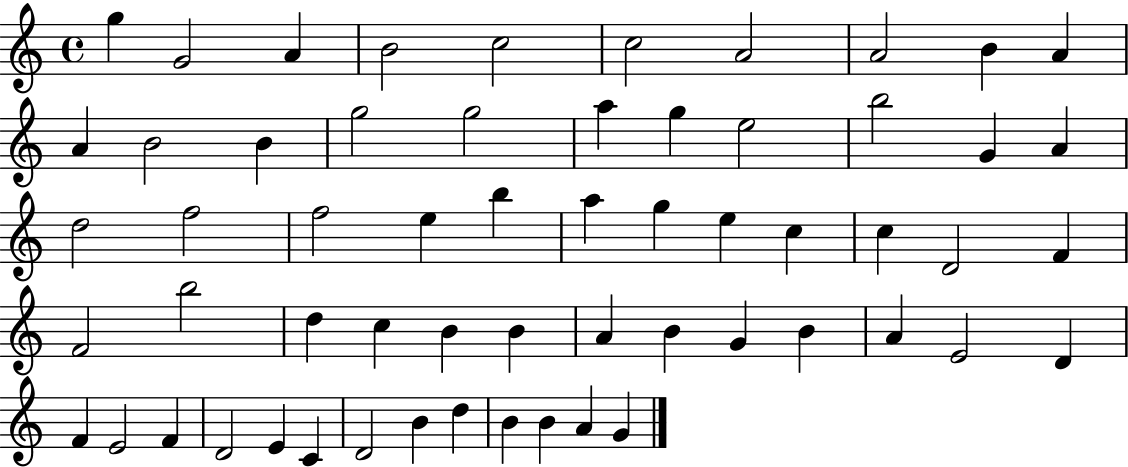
G5/q G4/h A4/q B4/h C5/h C5/h A4/h A4/h B4/q A4/q A4/q B4/h B4/q G5/h G5/h A5/q G5/q E5/h B5/h G4/q A4/q D5/h F5/h F5/h E5/q B5/q A5/q G5/q E5/q C5/q C5/q D4/h F4/q F4/h B5/h D5/q C5/q B4/q B4/q A4/q B4/q G4/q B4/q A4/q E4/h D4/q F4/q E4/h F4/q D4/h E4/q C4/q D4/h B4/q D5/q B4/q B4/q A4/q G4/q